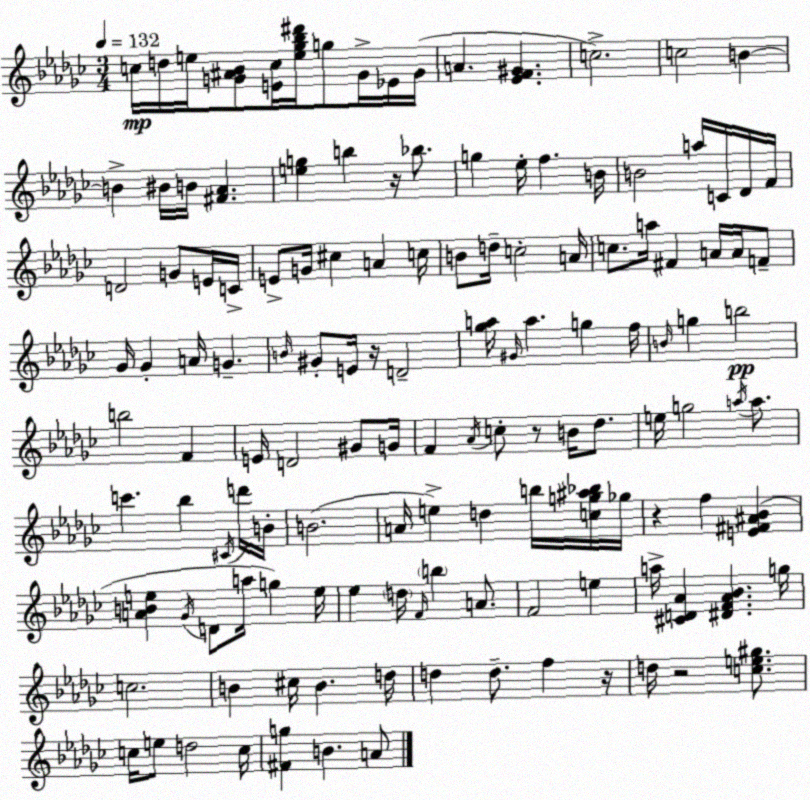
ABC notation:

X:1
T:
M:3/4
L:1/8
Q:1/4=132
K:Ebm
!mp!=c/2 =d/2 =e/2 [=G^AB] [=E=c]/2 [=e_gb^d']/2 =g !accent!=G/2 _E/2 (=G/2 | =A3 [EF^G]3 | !accent!=c6) | =c4 =B2- |
!accent!=B2 ^B/2 =B/2 [^FA]3 | [=e=g]2 =b2 z/2 _b3/2 | =g2 .e/2 f3 =B/2 | =B4 =a/2 =C/2 D/2 F/2 |
=D4 =G =E/2 !accent!=C/2 | !accent!=E =G/2 ^c2 =A2 =c/2 | =B !tenuto!=d/2 .=c4 =A/2 | =c3/2 =a/2 ^F2 =A/2 =A/2 !tenuto!=F |
G/2 .G2 =A/2 !tenuto!=G3 | {=B/2} .^G =E/2 z/2 !tenuto!=D4 | [g=a]/2 {^G/2} =a3 =g2 f/2 | {=B/2} =g2 !pp!=b4 |
=b4 F2 | =E/2 =D4 ^G =G/2 | F2 {/A/2} .=c z =B/2 d3/2 | =e/2 =g4 {/=a/2} =a3/2 |
=c'3 b2 {/^C/2} =d'/2 .=B/2 | (=B6 | =A/2 !accent!=e2) =d2 =b/2 [=c=g^a_b]/2 _g/2 | z2 f2 ([=E^F^AB]2 |
[=A=B=e]2 {/G/2} =D =a/2 =g2) =e/2 | e2 =d/2 {F/2} =b2 =A3/2 | F4 =e2 | !accent!=a/2 [^C=D_A]2 [^DF_AB]3 =g/2 |
=c6 | =B2 ^c/2 =B3 =d/2 | =d2 !tenuto!=d3/2 f2 z/2 | =d/2 z4 [=c=e^g]3/2 |
=c/2 =e =d4 =c/2 | [^F=g]2 =B3 =A |]